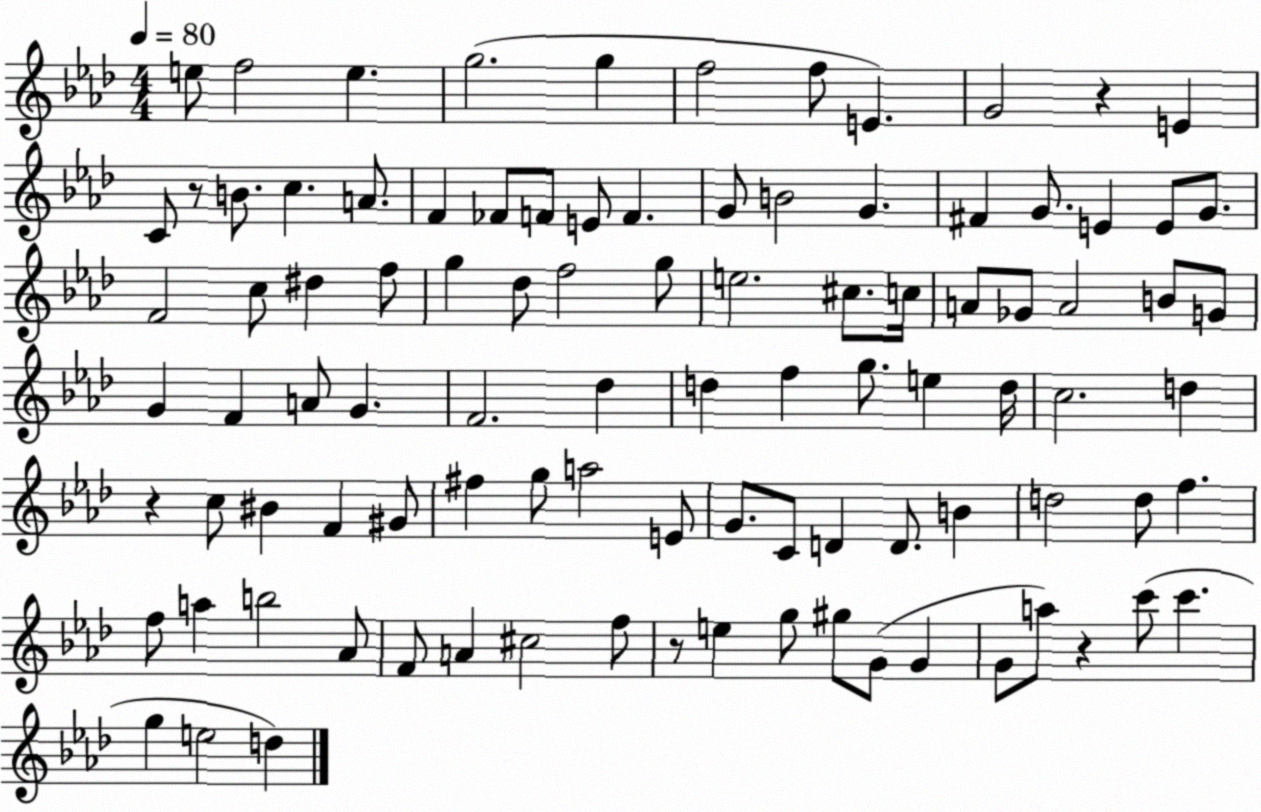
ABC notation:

X:1
T:
M:4/4
L:1/8
Q:1/4=80
K:Ab
=e f4 =e3 | (g6 g2 | f4 f =E3) | G4 z2 =E2 |
C z =B3/2 c3 =A3/2 | F2 _F =F =E =F3 | G =B4 G3 | ^F2 G3/2 =E2 =E G3/2 |
F4 c ^d2 f | g2 d f4 g | =e6 ^c3/2 =c/2 | =A _G =A4 =B =G |
G2 F2 =A G3 | F6 d2 | =d2 f2 g3/2 =e2 =d/2 | c6 =d2 |
z2 c ^B2 F2 ^G | ^f2 g =a4 =E | G3/2 C =D2 =D3/2 =B2 | =d4 =d f3 |
f =a2 =b4 _A | F =A2 ^c4 f | z =e2 g ^g (=G =G2 | G =a) z2 (c' c'3 |
g2 =e4 =d2) |]